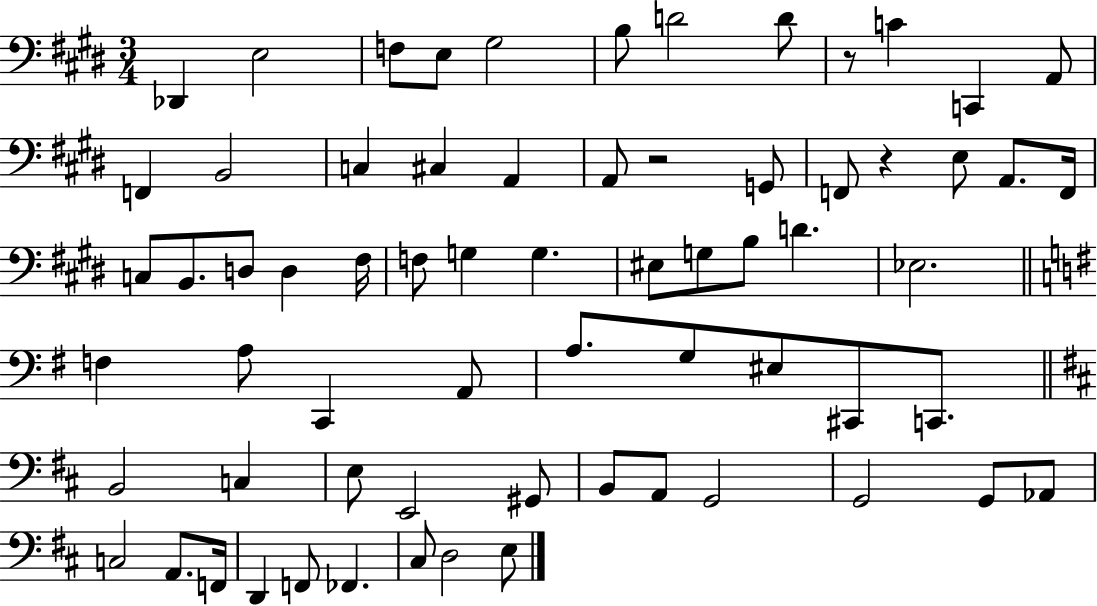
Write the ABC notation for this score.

X:1
T:
M:3/4
L:1/8
K:E clef=bass
_D,,2 E,4 | =F, E, G,4 | B, =D4 =D | z =C2 =C,,2 A,, |
=F,,2 B,,4 | =C,2 ^C,2 A,,2 | A,, z4 =G,, | =F,, z2 E, A,,3/2 =F,,/2 |
=C, B,,3/2 =D, =D,2 F,/2 | =F, =G,2 =G,3 | ^E, =G, B, =D3 | _E,6 ||
K:G clef=bass
=F,2 A, C,,2 A,, | A,3/2 G, ^E, ^C,, =C,,3/2 ||
K:Bm clef=bass
B,,4 =C,2 | E, E,,4 ^G,, | B,, A,, G,,4 | G,,4 G,, _A,, |
=C,4 A,,3/2 =F,,/2 | D,,2 =F,, _F,,3 | C, D,4 E, |]